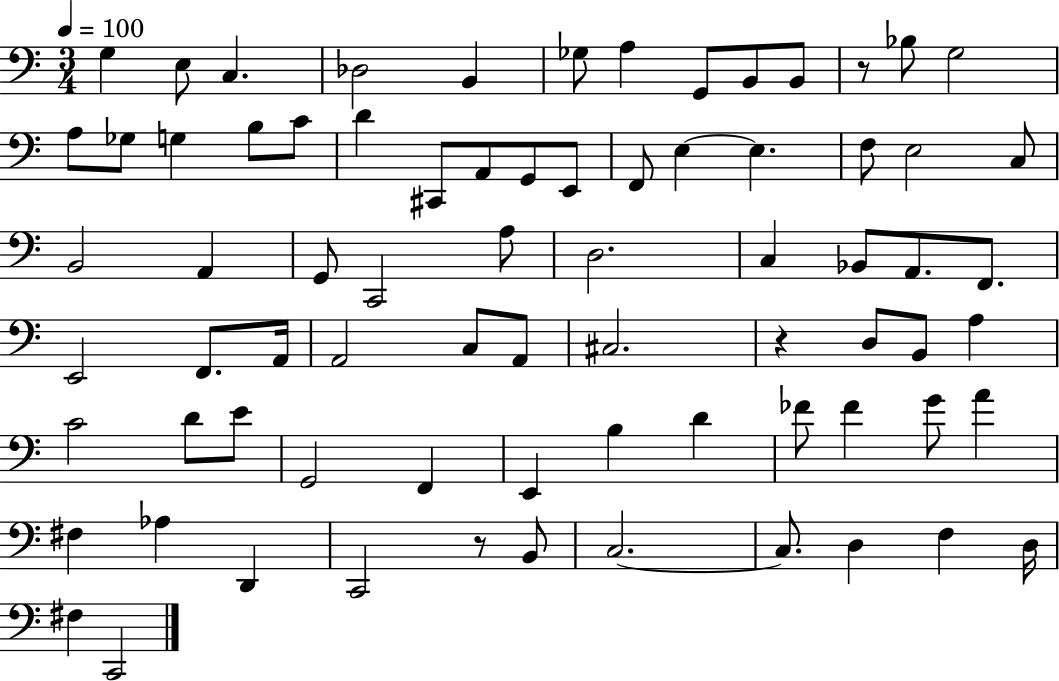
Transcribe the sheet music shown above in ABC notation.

X:1
T:
M:3/4
L:1/8
Q:1/4=100
K:C clef=bass
G,2 E, C,3 | _D,4 B,,2 | _G, A,2 =G,, B,, B,, | z _B, G,4 |
A, _G, =G,2 B, C | D2 ^C,, A,, G,, E,, | F,, E,2- E,3 | F, E,4 C, |
B,,4 A,,2 | G,, C,,4 A, | D,6 | C,2 _B,, A,,3/2 F,,3/2 |
E,,4 F,,3/2 A,,/2 | A,,4 C, A,, | ^C,6 | z2 D, B,, A,2 |
C4 D E | G,,4 F,,2 | E,,2 B,2 D2 | _F _F2 G A2 |
^F,2 _A,2 D,,2 | C,,4 z B,, | C,6- | C,3/2 D,2 F,2 D,/2 |
^F,2 C,,4 |]